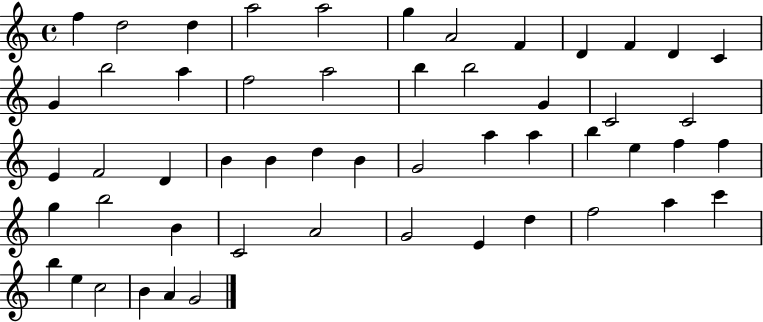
X:1
T:
M:C
L:1/8
K:C
f2 d4 d2 | a4 a4 | g2 A4 F2 | D2 F2 D2 C2 |
G2 b4 a2 | f4 a4 | b2 b4 G2 | C4 C4 |
E2 F4 D2 | B2 B2 d2 B2 | G4 a2 a2 | b2 e2 f2 f2 |
g2 b4 B2 | C4 A4 | G4 E2 d2 | f4 a2 c'2 |
b2 e2 c4 | B2 A2 G4 |]